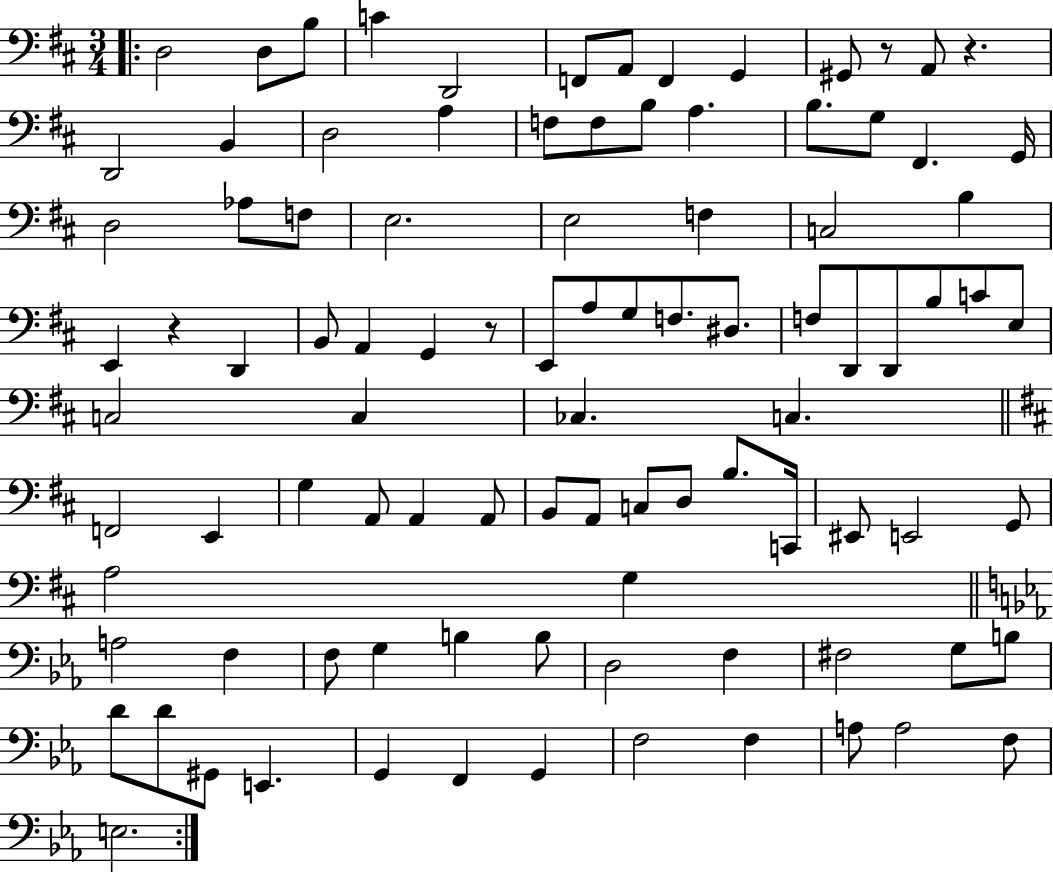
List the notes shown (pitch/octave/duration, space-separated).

D3/h D3/e B3/e C4/q D2/h F2/e A2/e F2/q G2/q G#2/e R/e A2/e R/q. D2/h B2/q D3/h A3/q F3/e F3/e B3/e A3/q. B3/e. G3/e F#2/q. G2/s D3/h Ab3/e F3/e E3/h. E3/h F3/q C3/h B3/q E2/q R/q D2/q B2/e A2/q G2/q R/e E2/e A3/e G3/e F3/e. D#3/e. F3/e D2/e D2/e B3/e C4/e E3/e C3/h C3/q Cb3/q. C3/q. F2/h E2/q G3/q A2/e A2/q A2/e B2/e A2/e C3/e D3/e B3/e. C2/s E#2/e E2/h G2/e A3/h G3/q A3/h F3/q F3/e G3/q B3/q B3/e D3/h F3/q F#3/h G3/e B3/e D4/e D4/e G#2/e E2/q. G2/q F2/q G2/q F3/h F3/q A3/e A3/h F3/e E3/h.